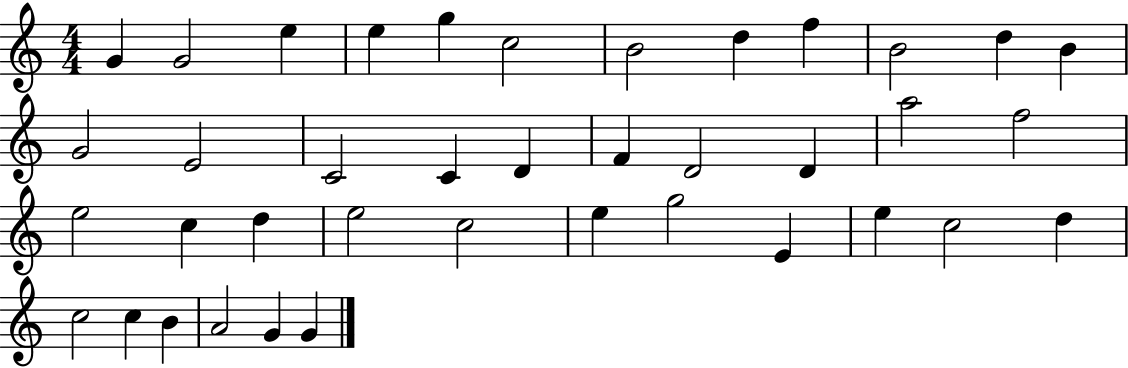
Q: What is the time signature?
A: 4/4